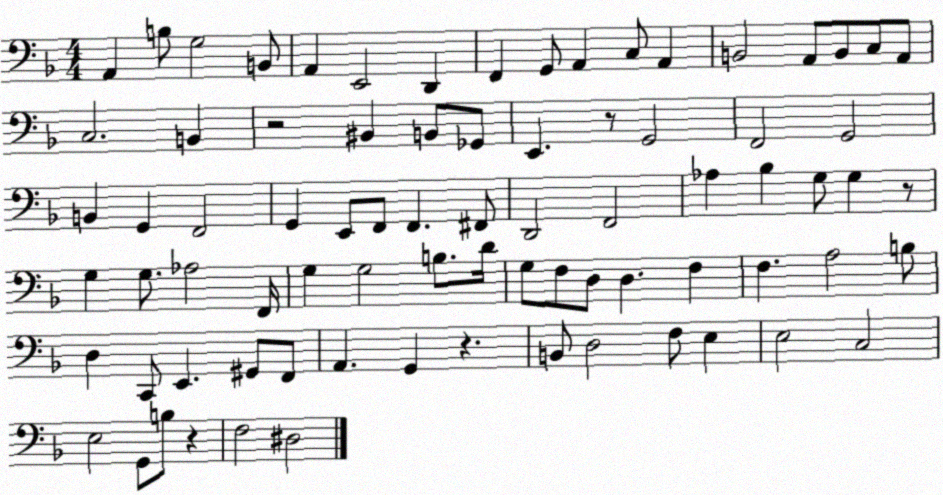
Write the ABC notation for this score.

X:1
T:
M:4/4
L:1/8
K:F clef=bass
A,,2 =B, G,4 =B,, | A,,2 E,,4 D,,2 | F,,2 G,, A,,2 C, A,,2 | =B,,4 A,, =B,, C, A,, |
C,6 =B,,2 | z4 ^B,,2 =B,, _G,, | E,,3 z G,,4 | F,,4 G,,4 |
=B,,2 G,,2 F,,4 | G,,2 E,, F,, F,,3 ^F,, | D,,4 F,,4 | _A,2 B,2 G, G,2 z |
G,2 G,3/2 _A,4 F,,/2 | G,2 G,4 =B,3/2 D/2 | G, F, D, D,3 F,2 | F,3 A,4 =B, |
D,2 C,, E,,3 ^G,, F,, | A,,3 G,,2 z3 | =B,, D,4 F, E,2 | E,4 C,4 |
E,4 G,, =B, z2 | F,4 ^D,4 |]